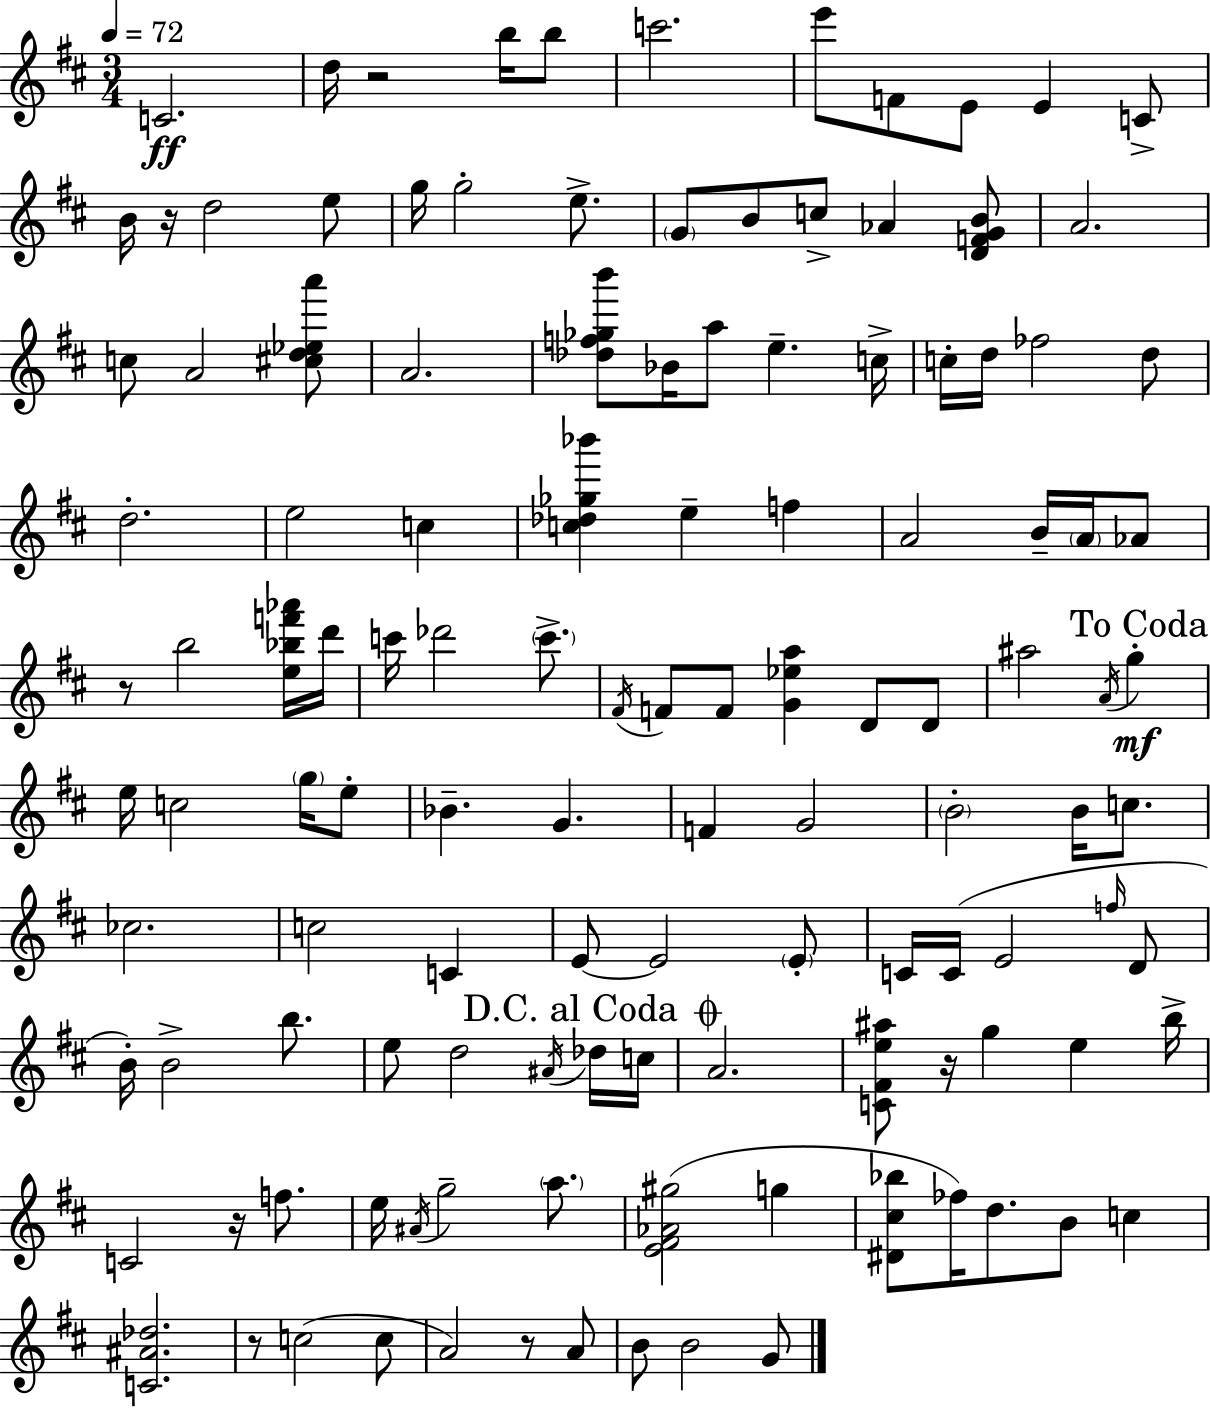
{
  \clef treble
  \numericTimeSignature
  \time 3/4
  \key d \major
  \tempo 4 = 72
  c'2.\ff | d''16 r2 b''16 b''8 | c'''2. | e'''8 f'8 e'8 e'4 c'8-> | \break b'16 r16 d''2 e''8 | g''16 g''2-. e''8.-> | \parenthesize g'8 b'8 c''8-> aes'4 <d' f' g' b'>8 | a'2. | \break c''8 a'2 <cis'' d'' ees'' a'''>8 | a'2. | <des'' f'' ges'' b'''>8 bes'16 a''8 e''4.-- c''16-> | c''16-. d''16 fes''2 d''8 | \break d''2.-. | e''2 c''4 | <c'' des'' ges'' bes'''>4 e''4-- f''4 | a'2 b'16-- \parenthesize a'16 aes'8 | \break r8 b''2 <e'' bes'' f''' aes'''>16 d'''16 | c'''16 des'''2 \parenthesize c'''8.-> | \acciaccatura { fis'16 } f'8 f'8 <g' ees'' a''>4 d'8 d'8 | ais''2 \acciaccatura { a'16 }\mf g''4-. | \break \once \override Score.RehearsalMark.break-visibility = #begin-of-line-invisible \once \override Score.RehearsalMark.self-alignment-X = #RIGHT \mark "To Coda" e''16 c''2 \parenthesize g''16 e''8-. | bes'4.-- g'4. | f'4 g'2 | \parenthesize b'2-. b'16 c''8. | \break ces''2. | c''2 c'4 | e'8~ e'2 \parenthesize e'8-. | c'16 c'16( e'2 \grace { f''16 } d'8 | \break b'16-.) b'2-> b''8. | e''8 d''2 \acciaccatura { ais'16 } des''16 c''16 | \once \override Score.RehearsalMark.break-visibility = #begin-of-line-invisible \once \override Score.RehearsalMark.self-alignment-X = #RIGHT \mark "D.C. al Coda" <>^\markup { \musicglyph "scripts.coda" } a'2. | <c' fis' e'' ais''>8 r16 g''4 e''4 b''16-> | \break c'2 r16 f''8. | e''16 \acciaccatura { ais'16 } g''2-- \parenthesize a''8. | <e' fis' aes' gis''>2( g''4 | <dis' cis'' bes''>8 fes''16) d''8. b'8 c''4 | \break <c' ais' des''>2. | r8 c''2( c''8 | a'2) r8 a'8 | b'8 b'2 g'8 | \break \bar "|."
}